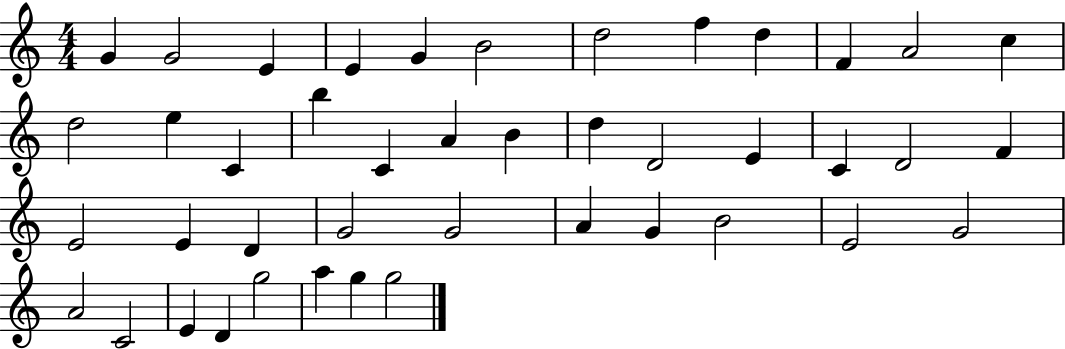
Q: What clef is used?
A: treble